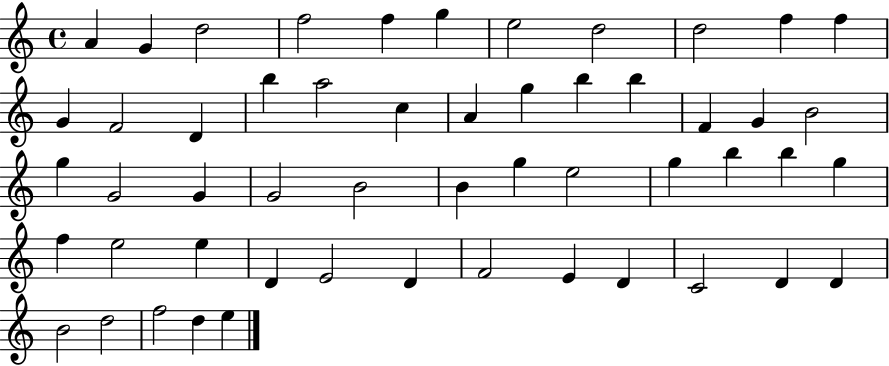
A4/q G4/q D5/h F5/h F5/q G5/q E5/h D5/h D5/h F5/q F5/q G4/q F4/h D4/q B5/q A5/h C5/q A4/q G5/q B5/q B5/q F4/q G4/q B4/h G5/q G4/h G4/q G4/h B4/h B4/q G5/q E5/h G5/q B5/q B5/q G5/q F5/q E5/h E5/q D4/q E4/h D4/q F4/h E4/q D4/q C4/h D4/q D4/q B4/h D5/h F5/h D5/q E5/q